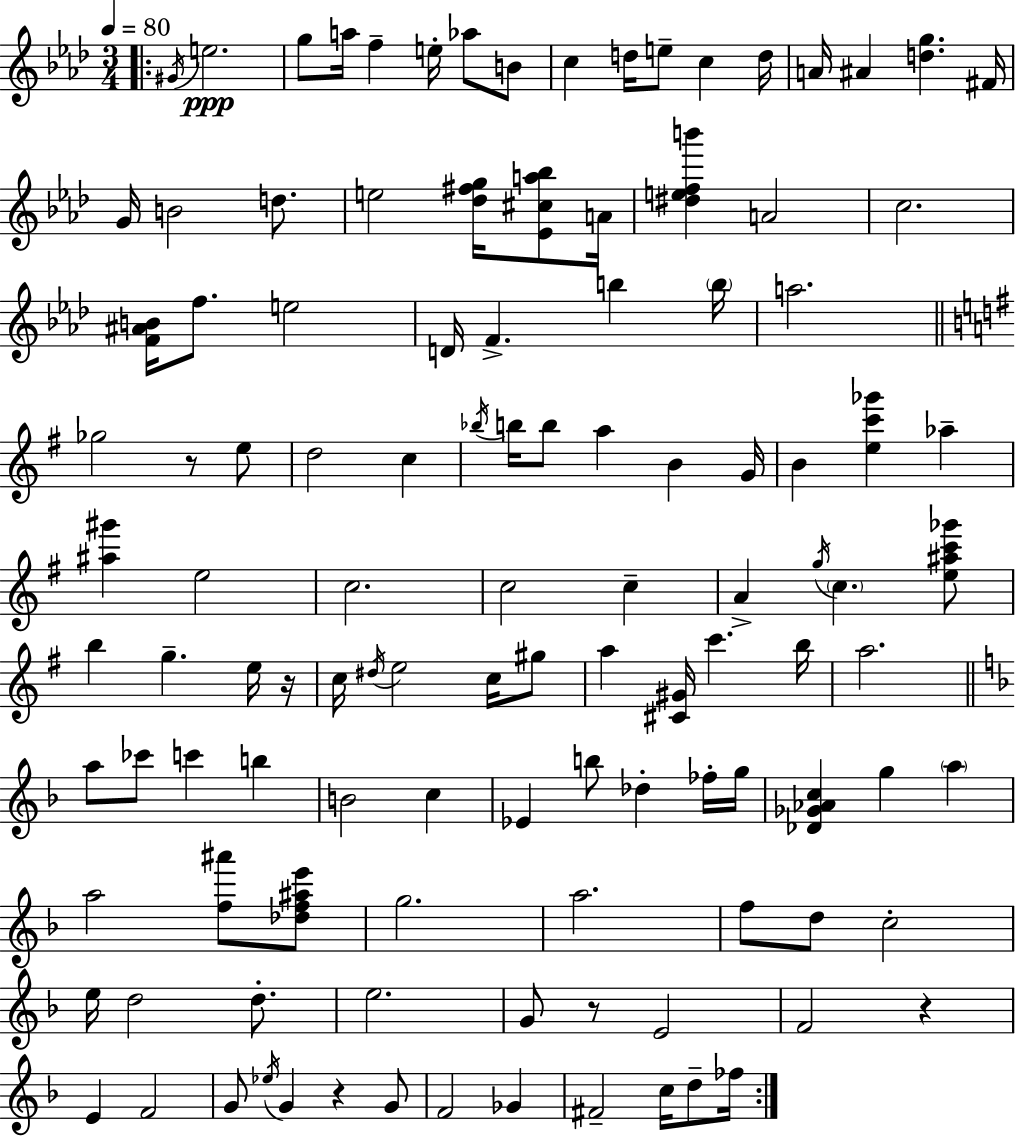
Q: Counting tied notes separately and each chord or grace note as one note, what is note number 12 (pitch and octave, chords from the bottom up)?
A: C5